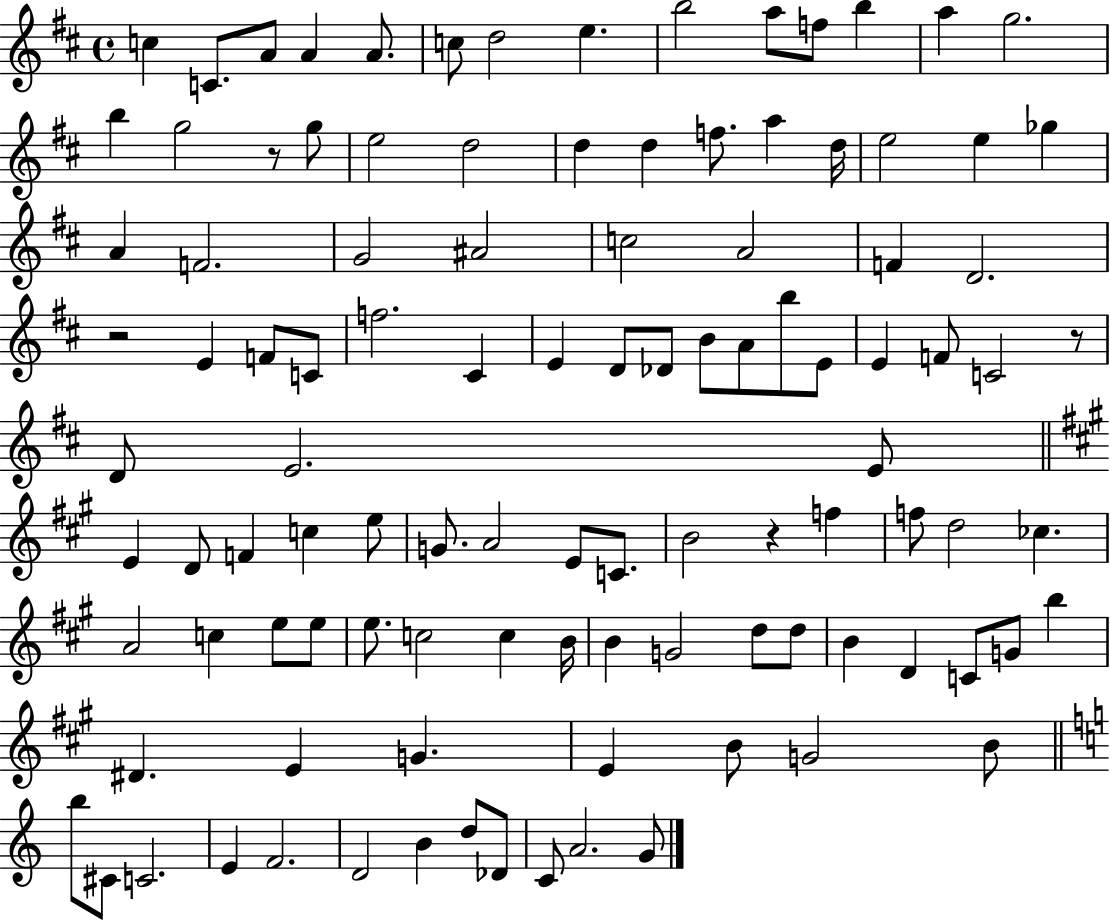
C5/q C4/e. A4/e A4/q A4/e. C5/e D5/h E5/q. B5/h A5/e F5/e B5/q A5/q G5/h. B5/q G5/h R/e G5/e E5/h D5/h D5/q D5/q F5/e. A5/q D5/s E5/h E5/q Gb5/q A4/q F4/h. G4/h A#4/h C5/h A4/h F4/q D4/h. R/h E4/q F4/e C4/e F5/h. C#4/q E4/q D4/e Db4/e B4/e A4/e B5/e E4/e E4/q F4/e C4/h R/e D4/e E4/h. E4/e E4/q D4/e F4/q C5/q E5/e G4/e. A4/h E4/e C4/e. B4/h R/q F5/q F5/e D5/h Cb5/q. A4/h C5/q E5/e E5/e E5/e. C5/h C5/q B4/s B4/q G4/h D5/e D5/e B4/q D4/q C4/e G4/e B5/q D#4/q. E4/q G4/q. E4/q B4/e G4/h B4/e B5/e C#4/e C4/h. E4/q F4/h. D4/h B4/q D5/e Db4/e C4/e A4/h. G4/e